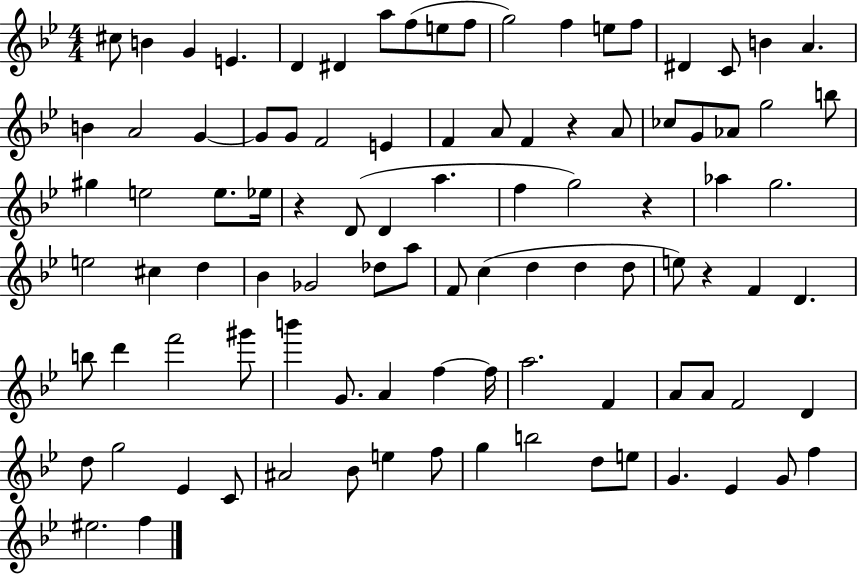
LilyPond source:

{
  \clef treble
  \numericTimeSignature
  \time 4/4
  \key bes \major
  cis''8 b'4 g'4 e'4. | d'4 dis'4 a''8 f''8( e''8 f''8 | g''2) f''4 e''8 f''8 | dis'4 c'8 b'4 a'4. | \break b'4 a'2 g'4~ | g'8 g'8 f'2 e'4 | f'4 a'8 f'4 r4 a'8 | ces''8 g'8 aes'8 g''2 b''8 | \break gis''4 e''2 e''8. ees''16 | r4 d'8( d'4 a''4. | f''4 g''2) r4 | aes''4 g''2. | \break e''2 cis''4 d''4 | bes'4 ges'2 des''8 a''8 | f'8 c''4( d''4 d''4 d''8 | e''8) r4 f'4 d'4. | \break b''8 d'''4 f'''2 gis'''8 | b'''4 g'8. a'4 f''4~ f''16 | a''2. f'4 | a'8 a'8 f'2 d'4 | \break d''8 g''2 ees'4 c'8 | ais'2 bes'8 e''4 f''8 | g''4 b''2 d''8 e''8 | g'4. ees'4 g'8 f''4 | \break eis''2. f''4 | \bar "|."
}